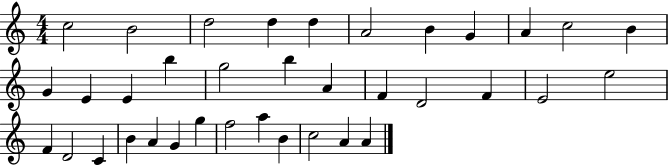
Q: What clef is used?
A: treble